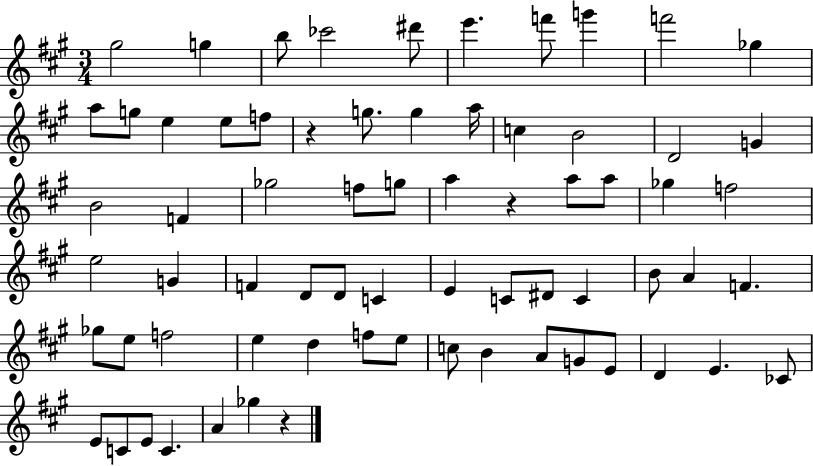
X:1
T:
M:3/4
L:1/8
K:A
g4 =g2 | b _c'4 ^d' | e'3 =f' =g'2 | =f'4 _g2 |
a =g e2 e =f | z2 =g3/2 =g2 a/2 | =c2 B4 | D4 =G2 |
B4 =F2 | _g4 =f =g | a2 z2 a a | _g2 =f4 |
e4 =G2 | =F2 D D =C2 | E2 =C ^D =C2 | B A2 =F3 |
_g e =f4 | e2 d2 =f e | =c B2 A =G E | D2 E3 _C |
E =C E =C3 | A2 _g2 z2 |]